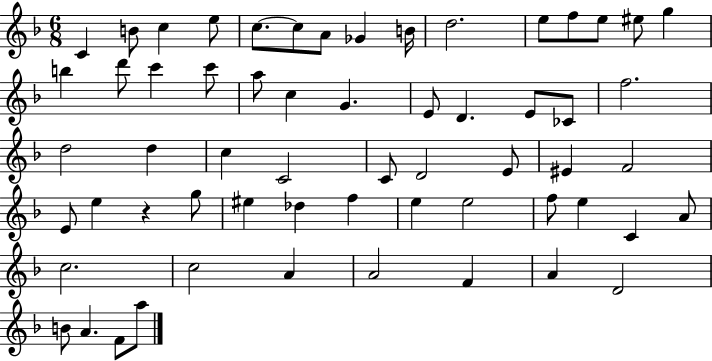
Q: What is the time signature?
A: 6/8